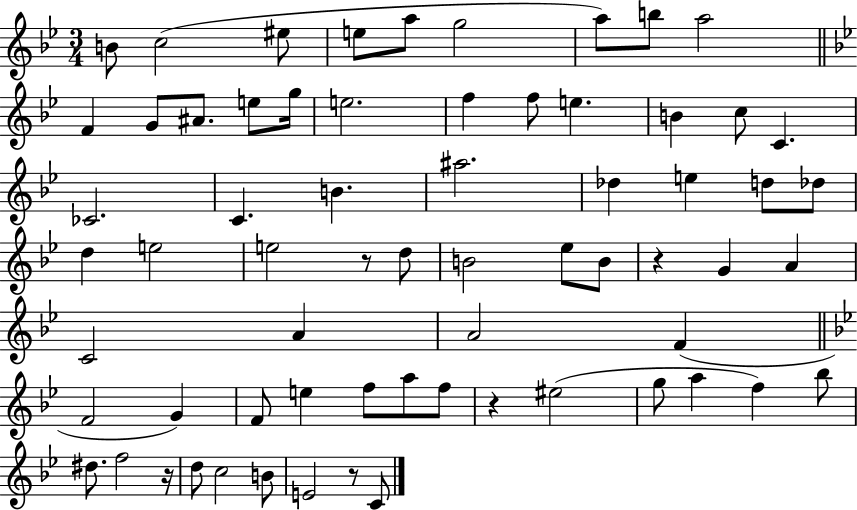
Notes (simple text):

B4/e C5/h E#5/e E5/e A5/e G5/h A5/e B5/e A5/h F4/q G4/e A#4/e. E5/e G5/s E5/h. F5/q F5/e E5/q. B4/q C5/e C4/q. Cb4/h. C4/q. B4/q. A#5/h. Db5/q E5/q D5/e Db5/e D5/q E5/h E5/h R/e D5/e B4/h Eb5/e B4/e R/q G4/q A4/q C4/h A4/q A4/h F4/q F4/h G4/q F4/e E5/q F5/e A5/e F5/e R/q E#5/h G5/e A5/q F5/q Bb5/e D#5/e. F5/h R/s D5/e C5/h B4/e E4/h R/e C4/e